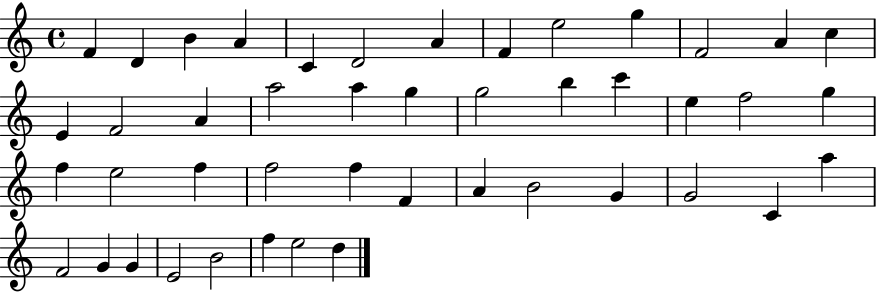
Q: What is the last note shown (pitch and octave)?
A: D5